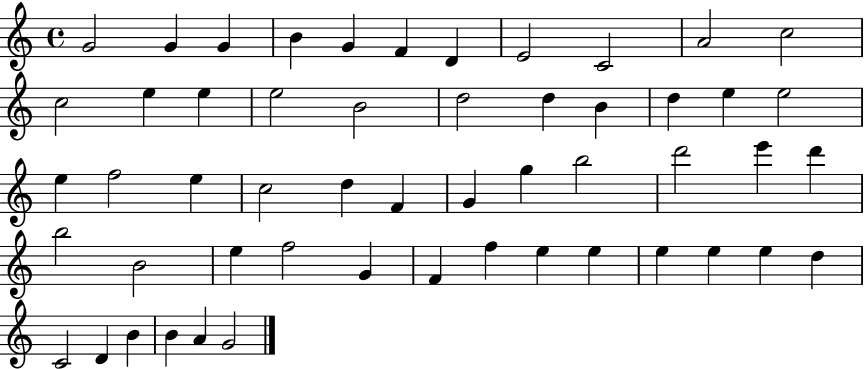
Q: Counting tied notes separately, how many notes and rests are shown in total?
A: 53